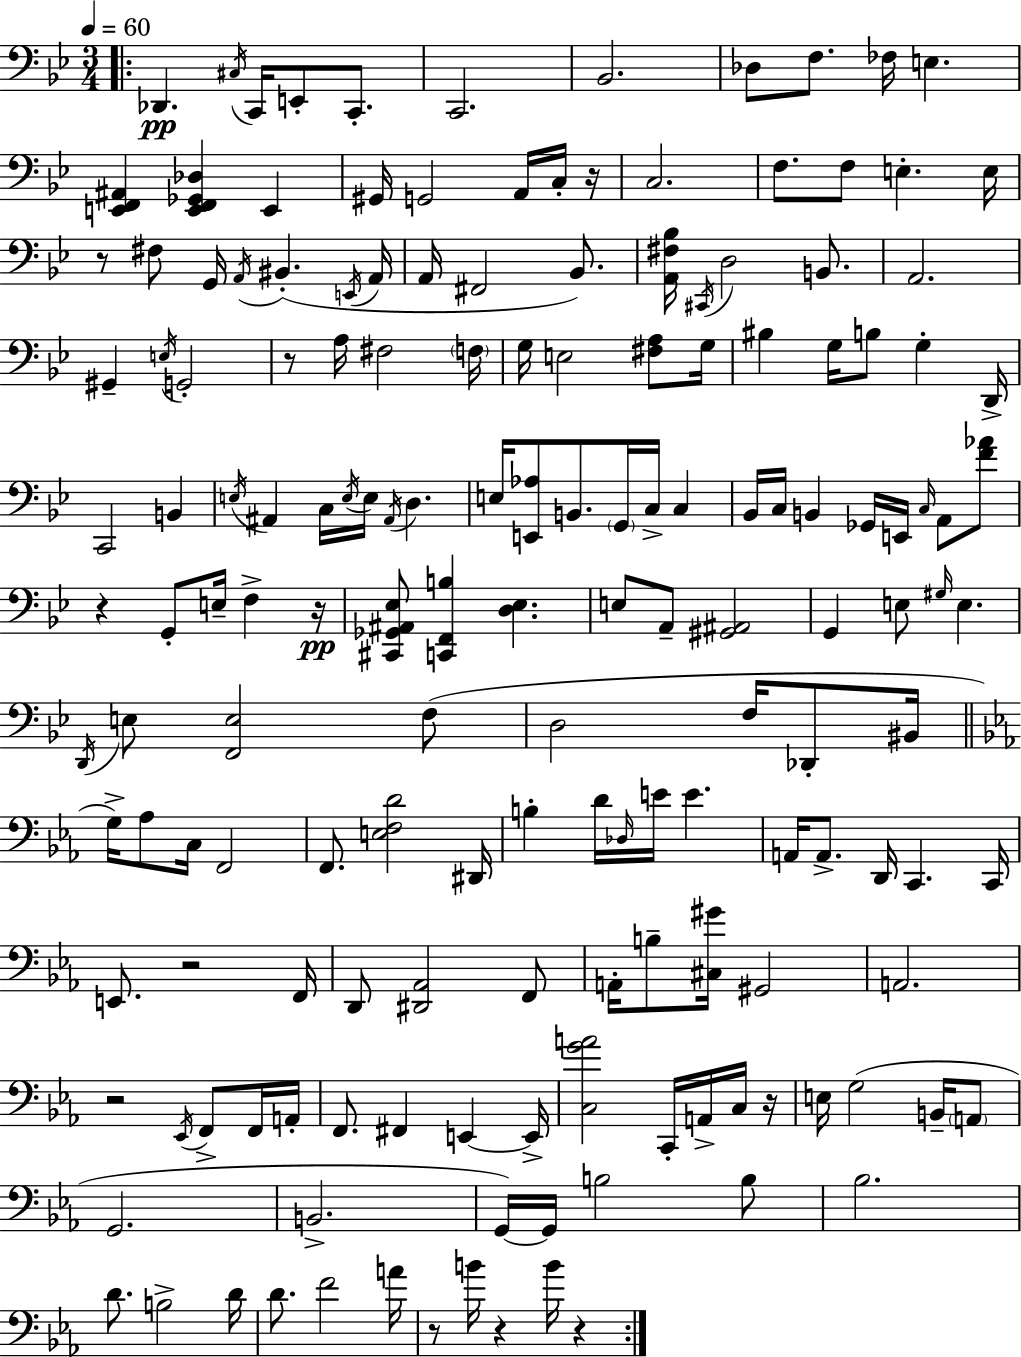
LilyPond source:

{
  \clef bass
  \numericTimeSignature
  \time 3/4
  \key bes \major
  \tempo 4 = 60
  \repeat volta 2 { \bar ".|:" des,4.\pp \acciaccatura { cis16 } c,16 e,8-. c,8.-. | c,2. | bes,2. | des8 f8. fes16 e4. | \break <e, f, ais,>4 <e, f, ges, des>4 e,4 | gis,16 g,2 a,16 c16-. r16 | c2. | f8. f8 e4.-. e16 | \break r8 fis8 g,16 \acciaccatura { a,16 } bis,4.-.( \acciaccatura { e,16 } a,16 | a,16 fis,2 bes,8.) | <a, fis bes>16 \acciaccatura { cis,16 } d2 b,8. | a,2. | \break gis,4-- \acciaccatura { e16 } g,2-. | r8 a16 fis2 \parenthesize f16 | g16 e2 <fis a>8 g16 | bis4 g16 b8 g4-. d,16-> | \break c,2 b,4 | \acciaccatura { e16 } ais,4 c16 \acciaccatura { e16 } e16 \acciaccatura { ais,16 } d4. | e16 <e, aes>8 b,8. \parenthesize g,16 c16-> c4 | bes,16 c16 b,4 ges,16 e,16 \grace { c16 } a,8 <f' aes'>8 | \break r4 g,8-. e16-- f4-> r16\pp | <cis, ges, ais, ees>8 <c, f, b>4 <d ees>4. | e8 a,8-- <gis, ais,>2 | g,4 e8 \grace { gis16 } e4. | \break \acciaccatura { d,16 } e8 <f, e>2 f8( | d2 f16 des,8-. bis,16 | \bar "||" \break \key ees \major g16->) aes8 c16 f,2 | f,8. <e f d'>2 dis,16 | b4-. d'16 \grace { des16 } e'16 e'4. | a,16 a,8.-> d,16 c,4. c,16 | \break e,8. r2 f,16 | d,8 <dis, aes,>2 f,8 | a,16-. b8-- <cis gis'>16 gis,2 | a,2. | \break r2 \acciaccatura { ees,16 } f,8-> f,16 a,16-. | f,8. fis,4 e,4~ e,16-> | <c g' a'>2 c,16-. a,16-> c16 r16 | e16 g2( b,16-- \parenthesize a,8 | \break g,2. | b,2.-> | g,16~) g,16 b2 b8 | bes2. | \break d'8. b2-> d'16 | d'8. f'2 a'16 | r8 b'16 r4 b'16 r4 | }
}